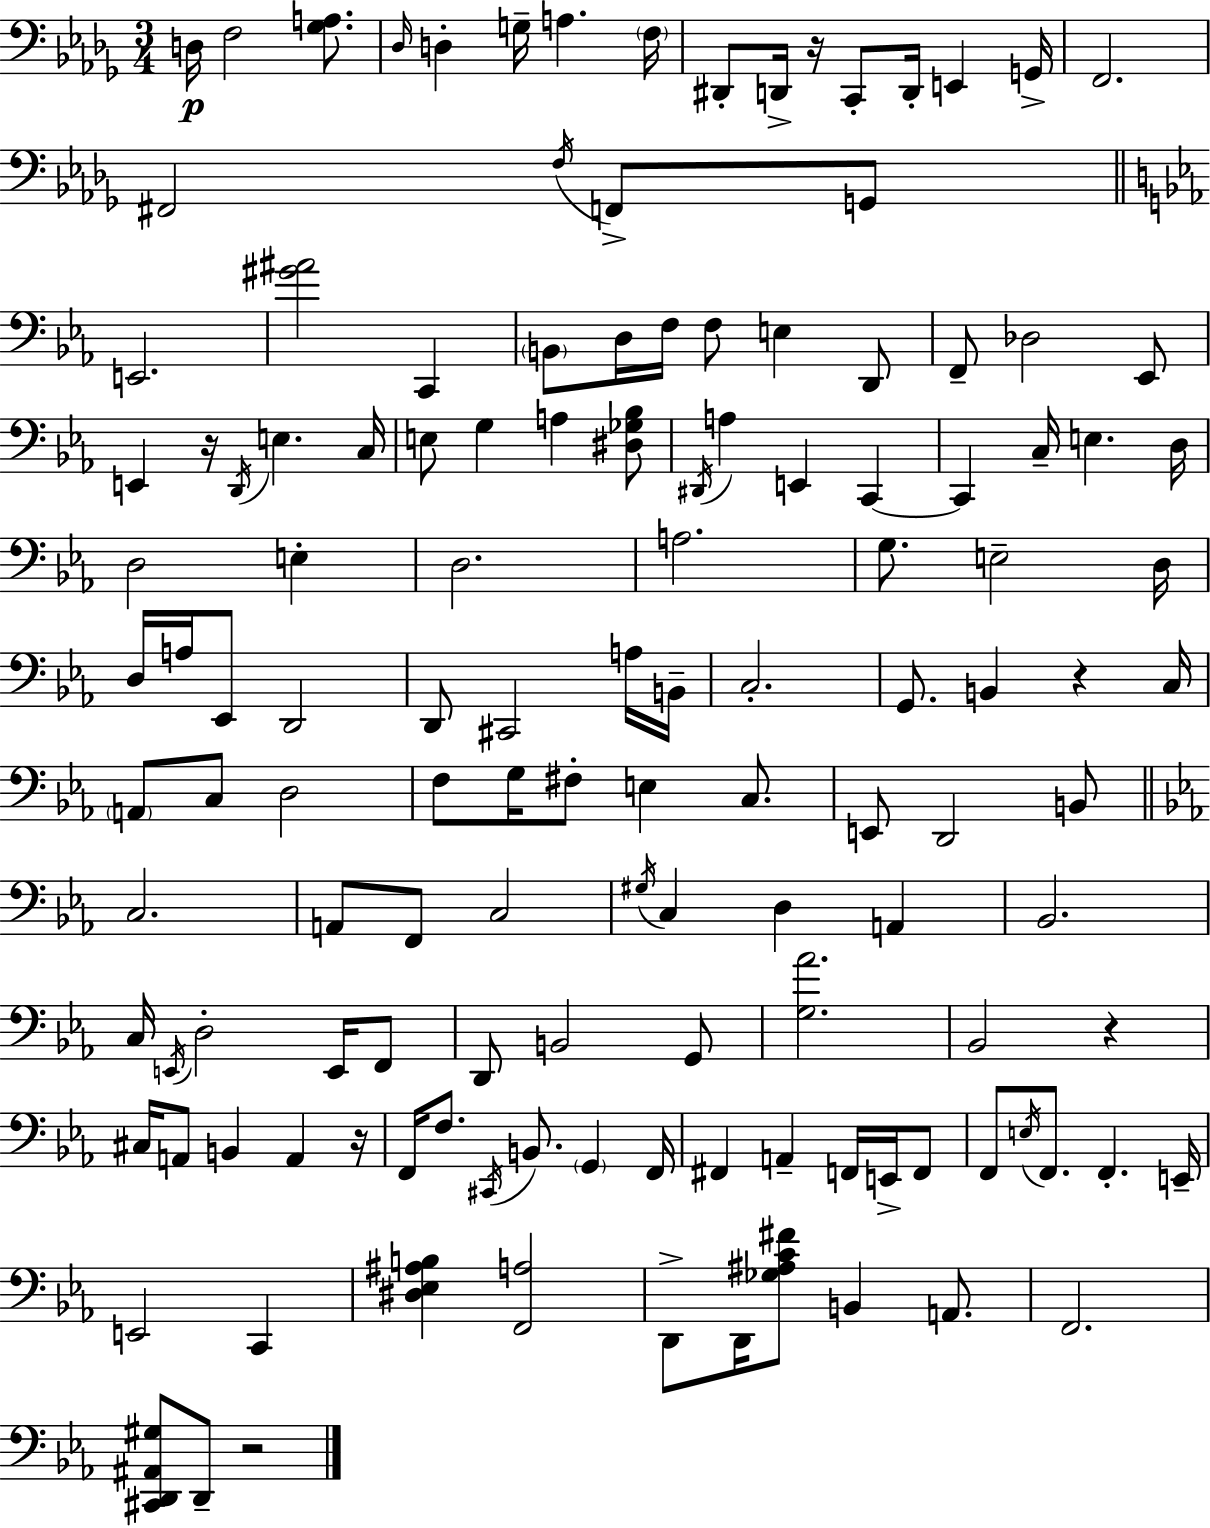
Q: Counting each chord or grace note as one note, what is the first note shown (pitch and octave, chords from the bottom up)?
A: D3